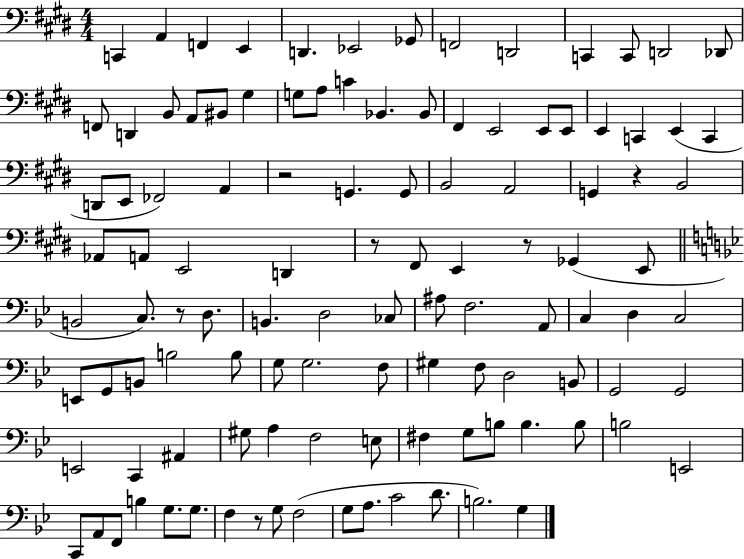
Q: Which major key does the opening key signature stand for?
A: E major